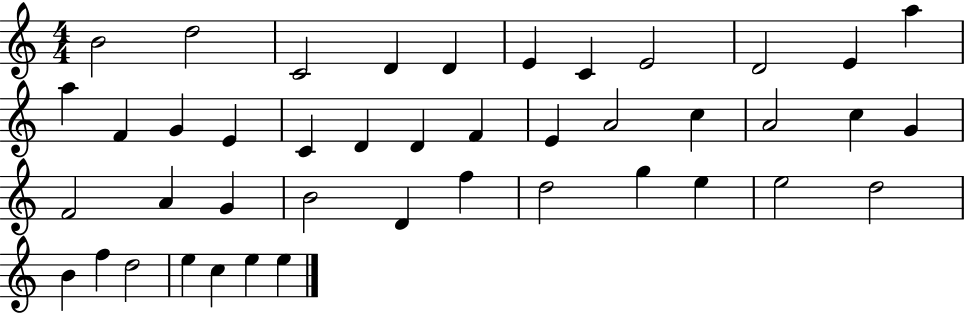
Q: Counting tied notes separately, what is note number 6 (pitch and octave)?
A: E4